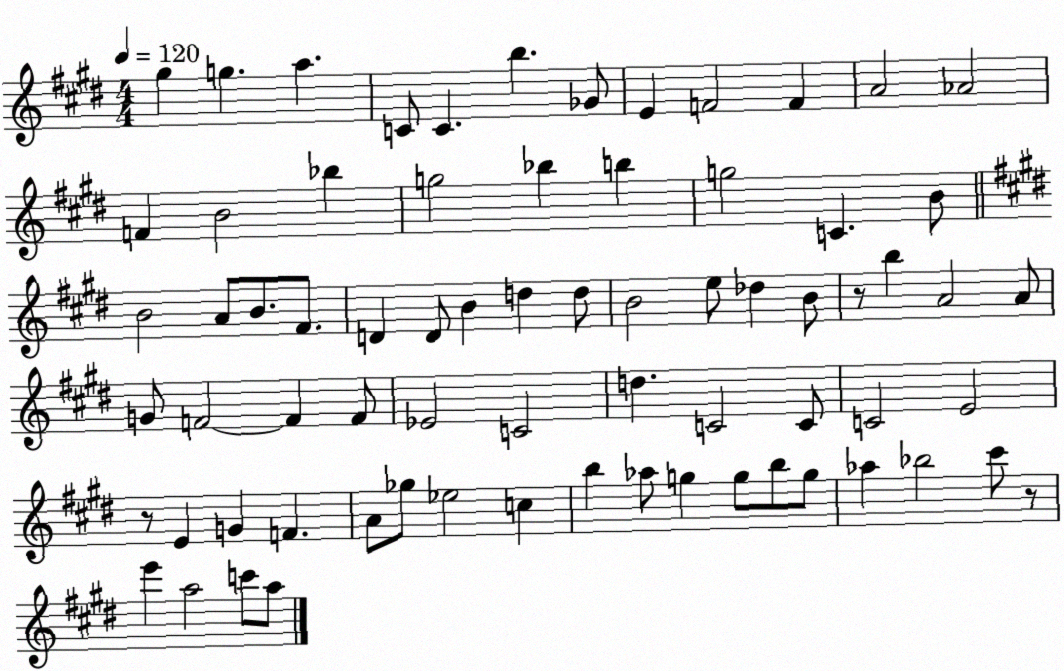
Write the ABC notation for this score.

X:1
T:
M:4/4
L:1/8
Q:1/4=120
K:E
g2 =g3 a3 | =C =C3 b3 _G | E2 =F4 =F2 | A4 _A4 |
=F2 B4 _b2 | =g4 _b2 =b2 | =g4 =C3 B ||
K:E
B4 A B3/2 F3/2 | =D2 =D B2 =d2 =d | B4 e _d2 B | z b2 A4 A |
=G =F4- =F2 =F | _E4 =C4 | =d3 =C4 =C | =C4 E4 |
z E2 =G2 =F3 | A _g _e4 =c2 | b2 _a =g2 =g b =g | _a2 _b4 c' z |
e'2 a4 =c' a |]